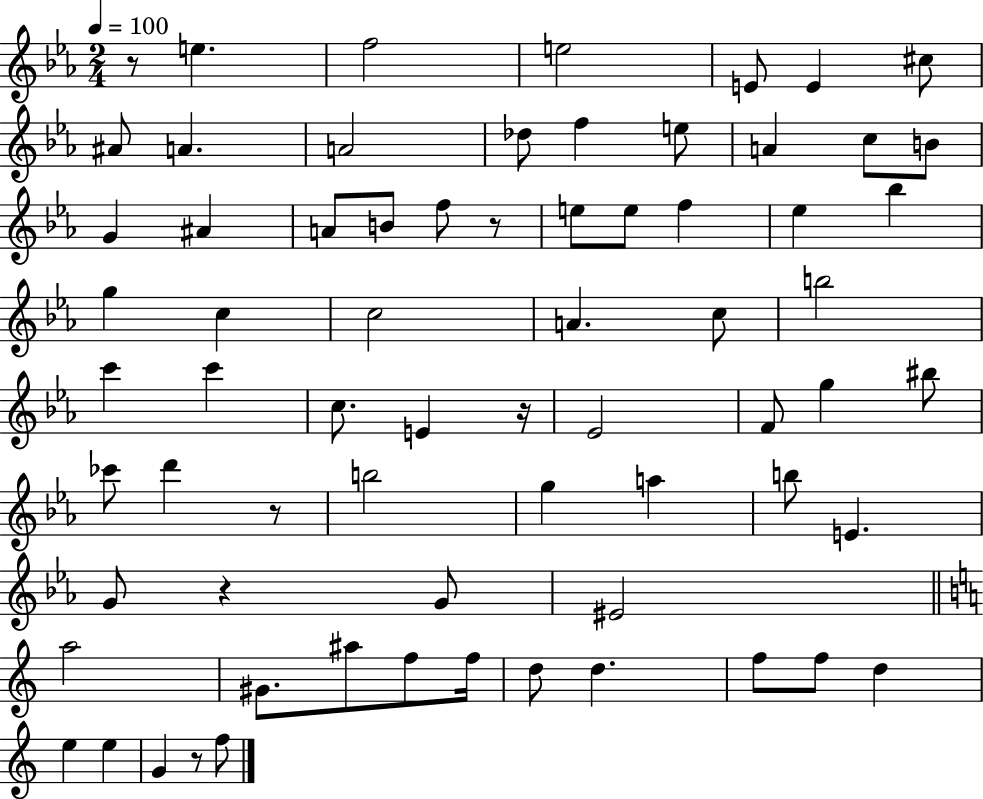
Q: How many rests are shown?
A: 6